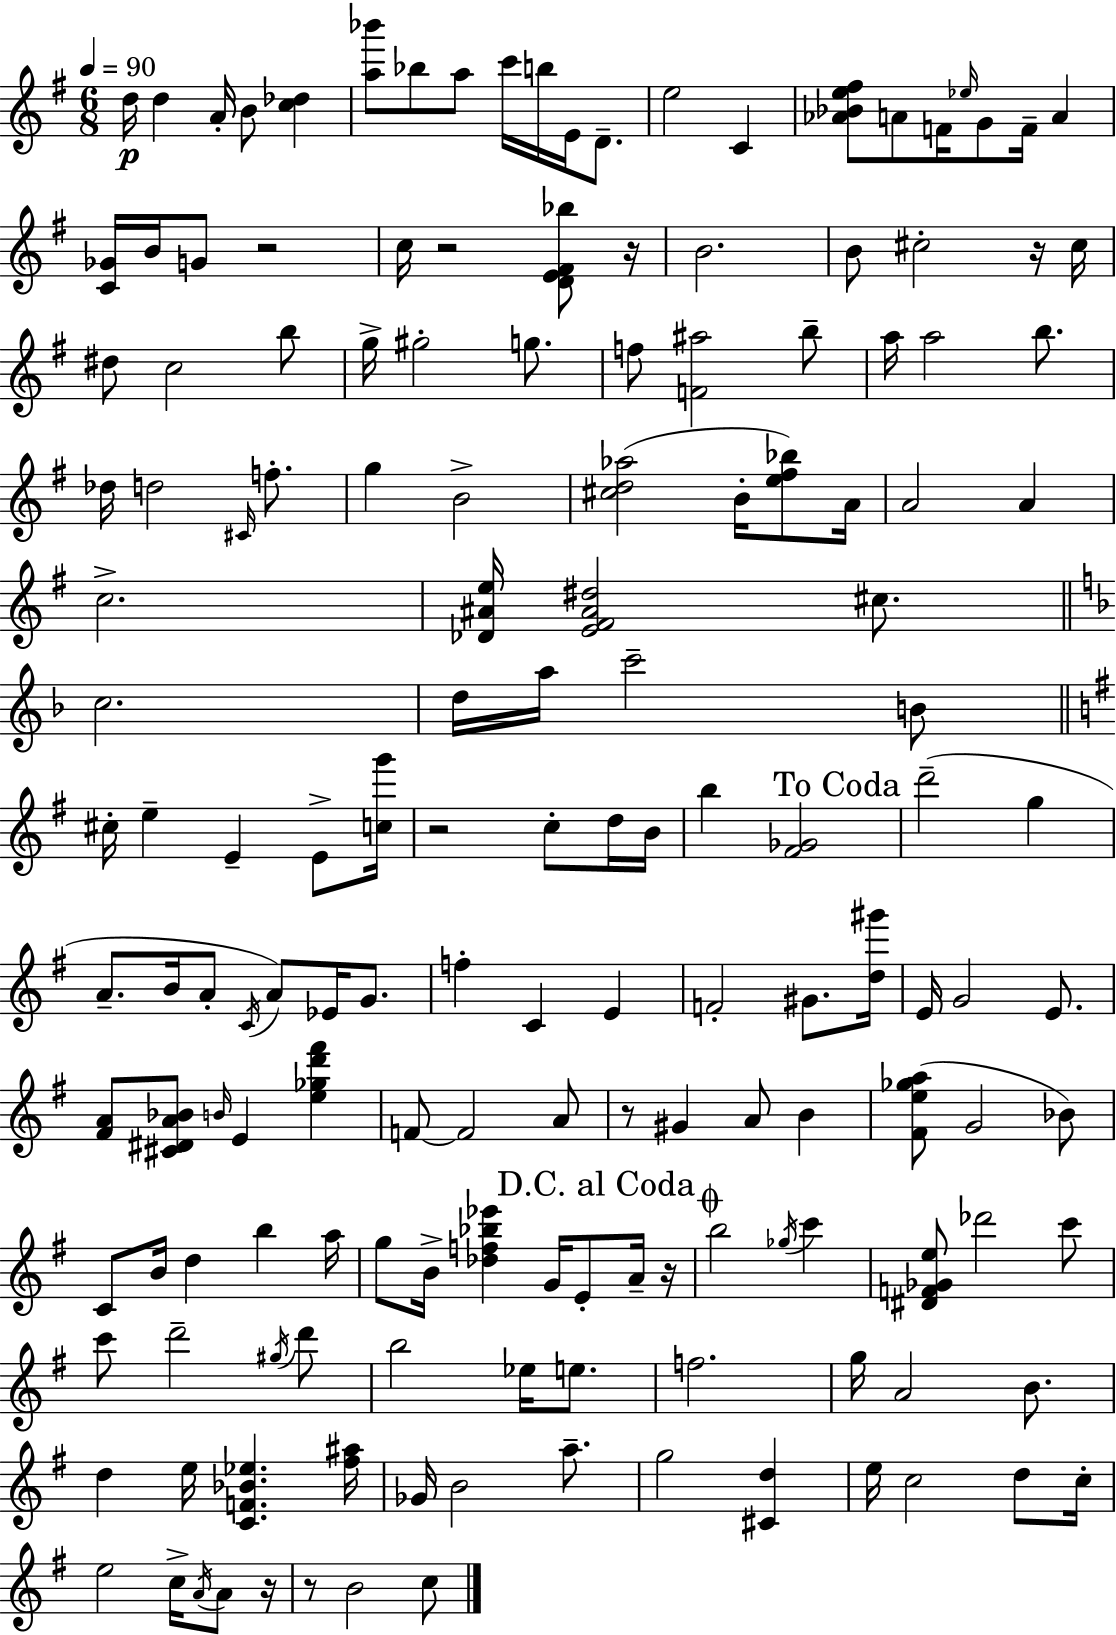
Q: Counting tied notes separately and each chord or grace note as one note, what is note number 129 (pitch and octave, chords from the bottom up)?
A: E5